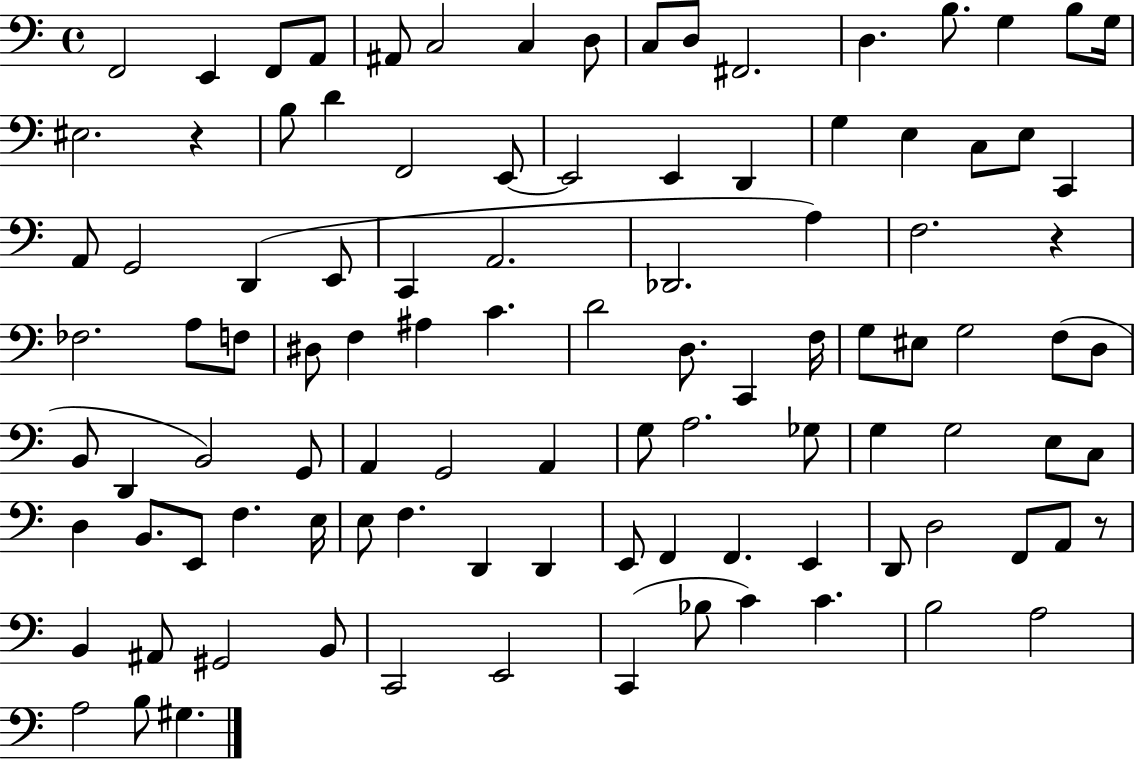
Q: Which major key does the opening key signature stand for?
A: C major